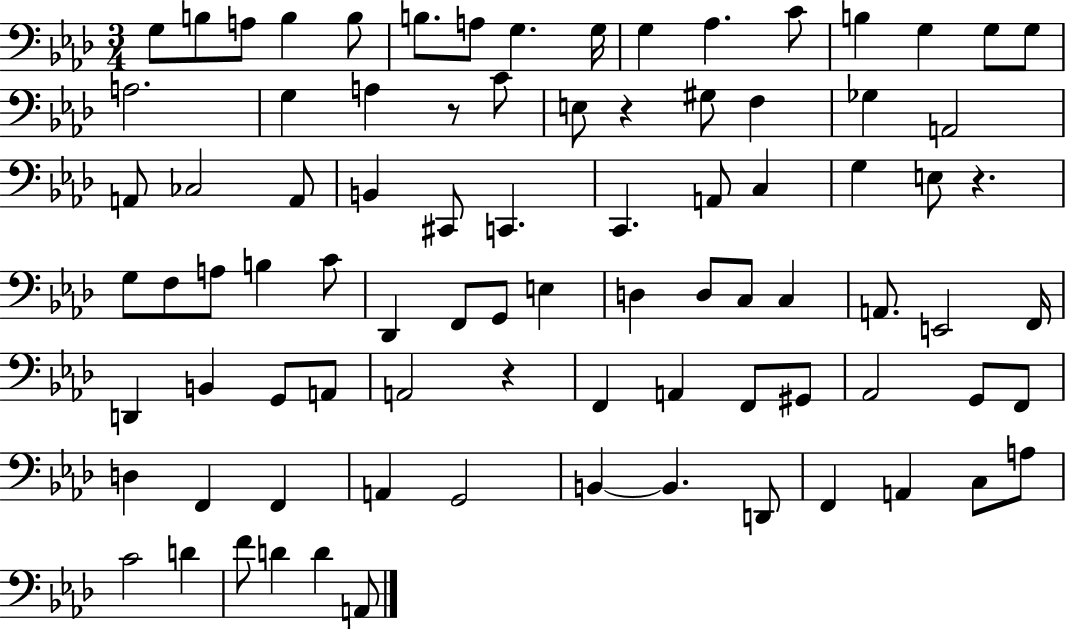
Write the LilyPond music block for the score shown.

{
  \clef bass
  \numericTimeSignature
  \time 3/4
  \key aes \major
  g8 b8 a8 b4 b8 | b8. a8 g4. g16 | g4 aes4. c'8 | b4 g4 g8 g8 | \break a2. | g4 a4 r8 c'8 | e8 r4 gis8 f4 | ges4 a,2 | \break a,8 ces2 a,8 | b,4 cis,8 c,4. | c,4. a,8 c4 | g4 e8 r4. | \break g8 f8 a8 b4 c'8 | des,4 f,8 g,8 e4 | d4 d8 c8 c4 | a,8. e,2 f,16 | \break d,4 b,4 g,8 a,8 | a,2 r4 | f,4 a,4 f,8 gis,8 | aes,2 g,8 f,8 | \break d4 f,4 f,4 | a,4 g,2 | b,4~ b,4. d,8 | f,4 a,4 c8 a8 | \break c'2 d'4 | f'8 d'4 d'4 a,8 | \bar "|."
}